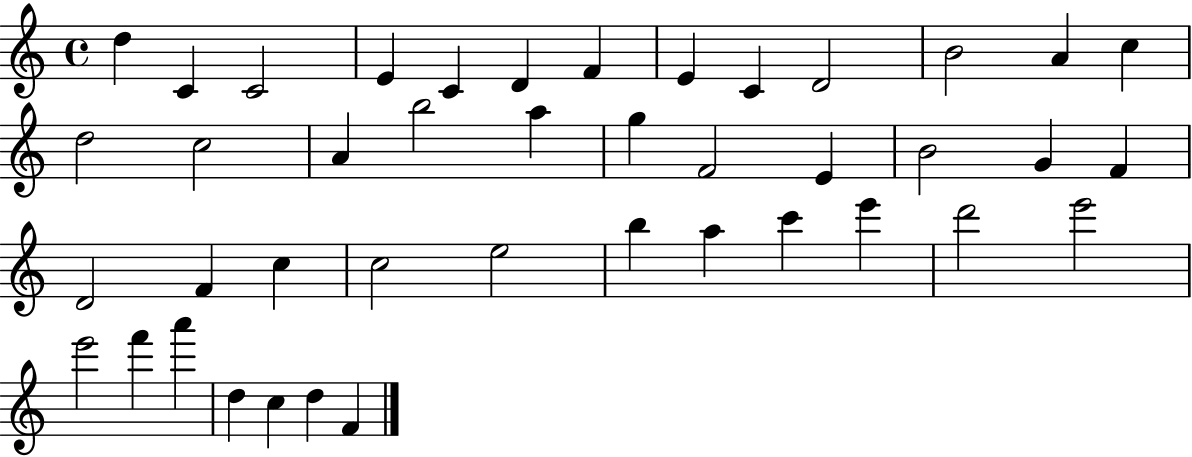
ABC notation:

X:1
T:
M:C
L:1/8
K:C
d2 C2 C4 | E2 C2 D2 F2 | E2 C2 D4 | B4 A2 c2 |
d4 c4 | A2 b4 a2 | g2 F4 E2 | B4 G2 F2 |
D4 F2 c2 | c4 e4 | b2 a2 c'2 e'2 | d'4 e'4 |
e'4 f'2 a'2 | d2 c2 d2 F2 |]